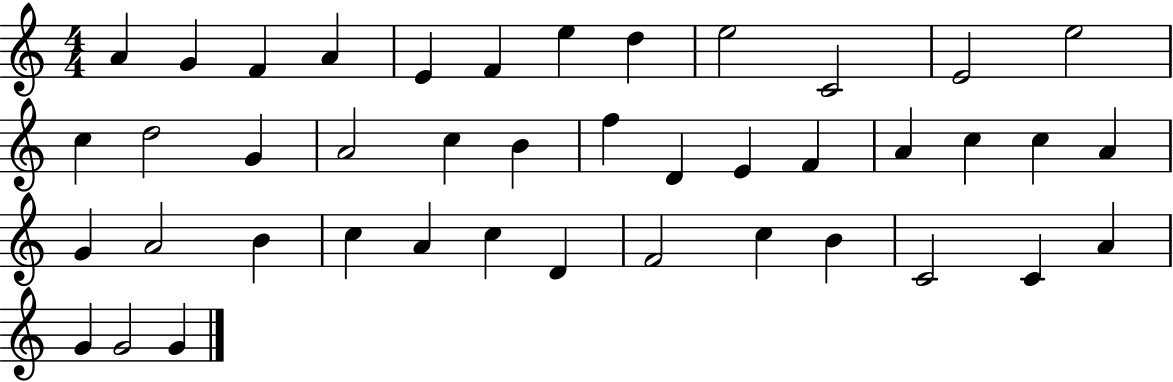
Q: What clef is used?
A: treble